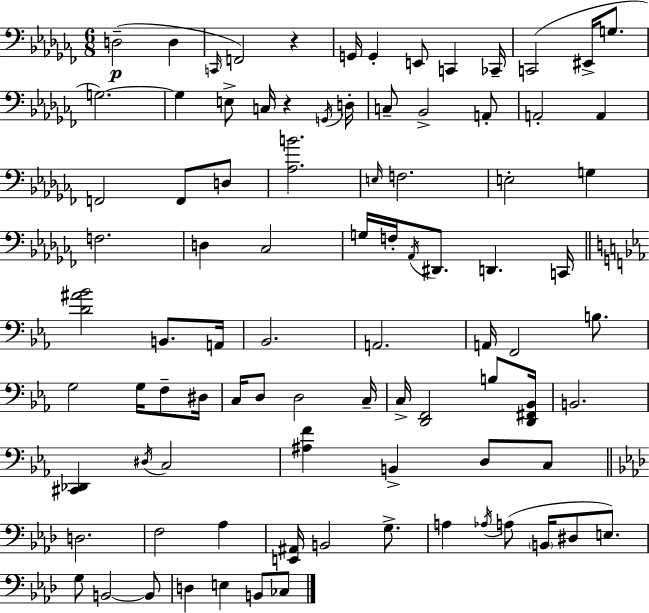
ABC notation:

X:1
T:
M:6/8
L:1/8
K:Abm clef=bass
(!p!!tenuto!=D,4 =D,2 | {=C,,/2} =F,,4) z2 | =G,,/2 .=G,,2 =E,, =C,,2 !tenuto!_C,,/2 | (=C,,4 !accent!^E,,/2 =G,3/2 |
=G,6-) | =G,2 !accent!=E, =C,/2 z2 {/=G,,/2} .=D,/2 | !tenuto!=C, !accent!B,,4 .=A,, | .=A,,4 =A,,2 |
=F,,4 =F,, =D, | [A,=B]6 | {=E,/2} =F,6 | .=E,4 =G,2 |
=F,6 | =D,2 C,4 | =G,/2 .=F,/2 {/A,,/2} ^D,,3/2 =D,,3 =C,,/2 ||
K:Eb clef=bass
[D^AB]4 =B,,3/2 =A,,/2 | B,,6 | =A,,6 | =A,,/2 F,,4 =B,3/2 |
G,4 G,/2 !tenuto!F, ^D,/2 | C,/2 D, D,4 !tenuto!C,/2 | !accent!C,/2 [D,,F,,]4 =B, [D,,^F,,_B,,]/2 | =B,,6 |
[^C,,_D,,]2 {/^D,/2} =C,4 | [^A,F]2 !accent!=B,,2 D, C, ||
K:Ab clef=bass
=D,6 | F,4 A,2 | [=E,,^A,,]/2 =B,,4 !accent!G,3/2 | =A,2 {/_A,/2} (=A, =B,,/2 ^D, =E,3/2) |
G, =B,,4- =B,, | =D,2 =E,2 =B,, _C, |]